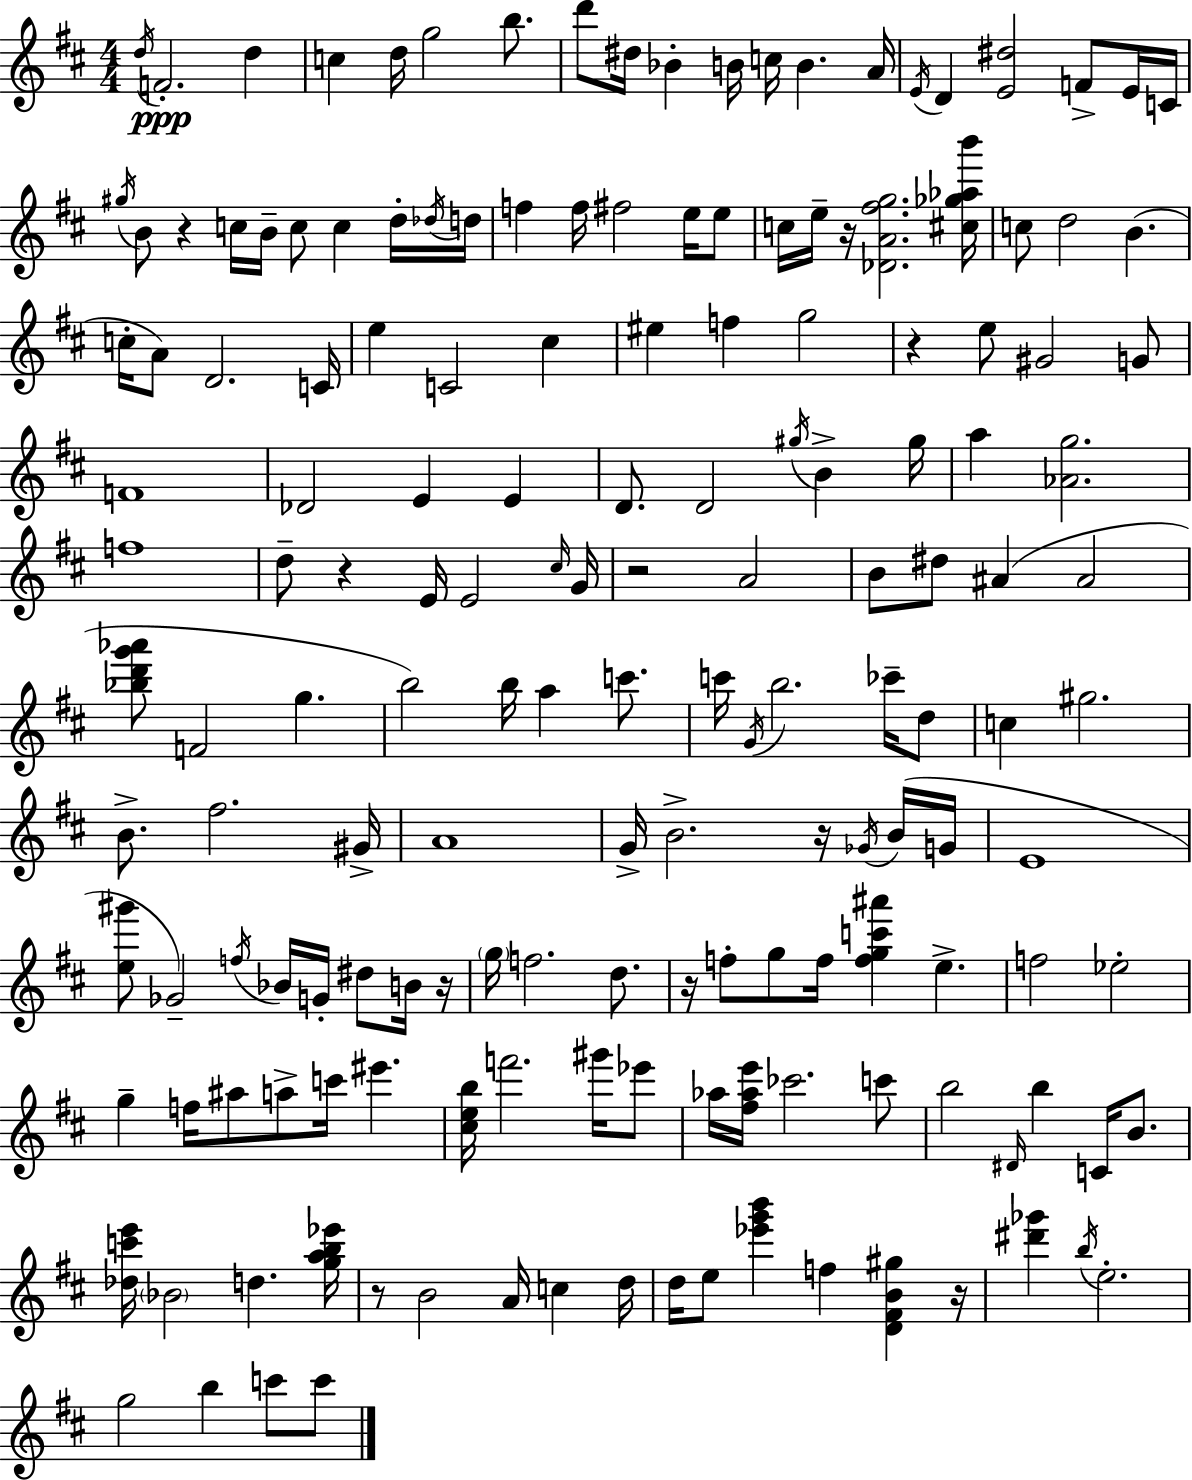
{
  \clef treble
  \numericTimeSignature
  \time 4/4
  \key d \major
  \acciaccatura { d''16 }\ppp f'2.-. d''4 | c''4 d''16 g''2 b''8. | d'''8 dis''16 bes'4-. b'16 c''16 b'4. a'16 | \acciaccatura { e'16 } d'4 <e' dis''>2 f'8-> e'16 c'16 | \break \acciaccatura { gis''16 } b'8 r4 c''16 b'16-- c''8 c''4 d''16-. \acciaccatura { des''16 } d''16 | f''4 f''16 fis''2 e''16 e''8 | c''16 e''16-- r16 <des' a' fis'' g''>2. <cis'' ges'' aes'' b'''>16 | c''8 d''2 b'4.( | \break c''16-. a'8) d'2. c'16 | e''4 c'2 cis''4 | eis''4 f''4 g''2 | r4 e''8 gis'2 g'8 | \break f'1 | des'2 e'4 e'4 | d'8. d'2 \acciaccatura { gis''16 } b'4-> gis''16 | a''4 <aes' g''>2. | \break f''1 | d''8-- r4 e'16 e'2 \grace { cis''16 } g'16 | r2 a'2 | b'8 dis''8 ais'4( ais'2 | \break <bes'' d''' g''' aes'''>8 f'2 g''4. | b''2) b''16 a''4 c'''8. | c'''16 \acciaccatura { g'16 } b''2. ces'''16-- d''8 | c''4 gis''2. | \break b'8.-> fis''2. gis'16-> | a'1 | g'16-> b'2.-> r16 \acciaccatura { ges'16 } b'16( g'16 | e'1 | \break <e'' gis'''>8 ges'2--) \acciaccatura { f''16 } bes'16 g'16-. dis''8 b'16 r16 | \parenthesize g''16 f''2. d''8. | r16 f''8-. g''8 f''16 <f'' g'' c''' ais'''>4 e''4.-> | f''2 ees''2-. | \break g''4-- f''16 ais''8 a''8-> c'''16 eis'''4. | <cis'' e'' b''>16 f'''2. gis'''16 ees'''8 | aes''16 <fis'' aes'' e'''>16 ces'''2. c'''8 | b''2 \grace { dis'16 } b''4 c'16 b'8. | \break <des'' c''' e'''>16 \parenthesize bes'2 d''4. <g'' a'' b'' ees'''>16 | r8 b'2 a'16 c''4 d''16 | d''16 e''8 <ees''' g''' b'''>4 f''4 <d' fis' b' gis''>4 r16 | <dis''' ges'''>4 \acciaccatura { b''16 } e''2.-. | \break g''2 b''4 c'''8 c'''8 | \bar "|."
}